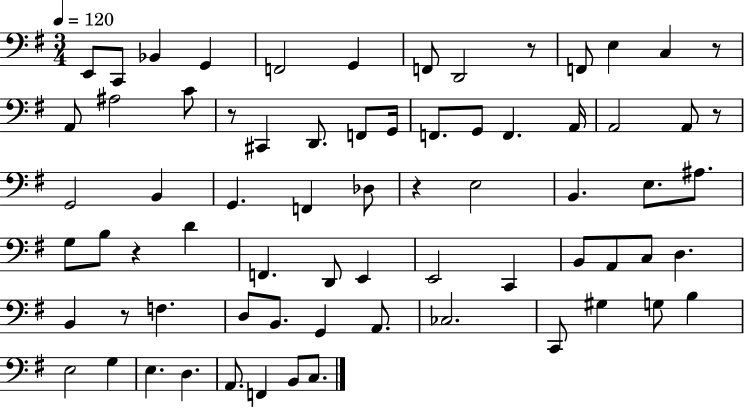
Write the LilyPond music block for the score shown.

{
  \clef bass
  \numericTimeSignature
  \time 3/4
  \key g \major
  \tempo 4 = 120
  e,8 c,8 bes,4 g,4 | f,2 g,4 | f,8 d,2 r8 | f,8 e4 c4 r8 | \break a,8 ais2 c'8 | r8 cis,4 d,8. f,8 g,16 | f,8. g,8 f,4. a,16 | a,2 a,8 r8 | \break g,2 b,4 | g,4. f,4 des8 | r4 e2 | b,4. e8. ais8. | \break g8 b8 r4 d'4 | f,4. d,8 e,4 | e,2 c,4 | b,8 a,8 c8 d4. | \break b,4 r8 f4. | d8 b,8. g,4 a,8. | ces2. | c,8 gis4 g8 b4 | \break e2 g4 | e4. d4. | a,8. f,4 b,8 c8. | \bar "|."
}